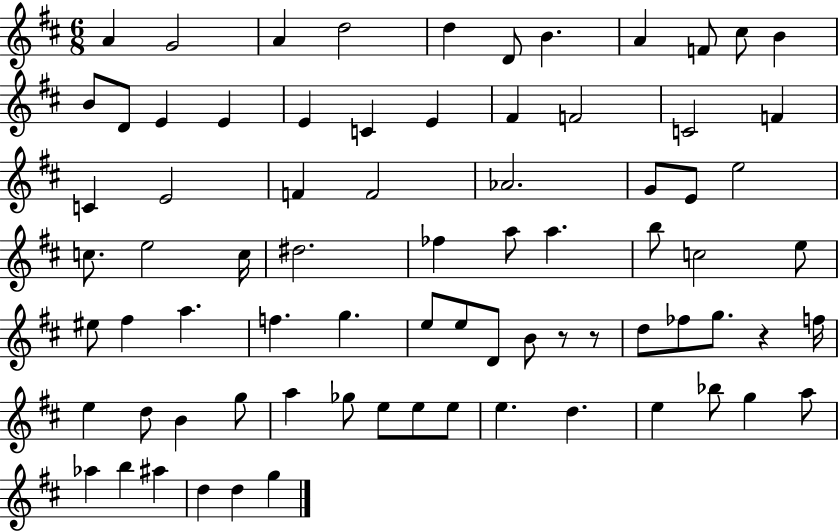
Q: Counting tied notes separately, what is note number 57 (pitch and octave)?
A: G5